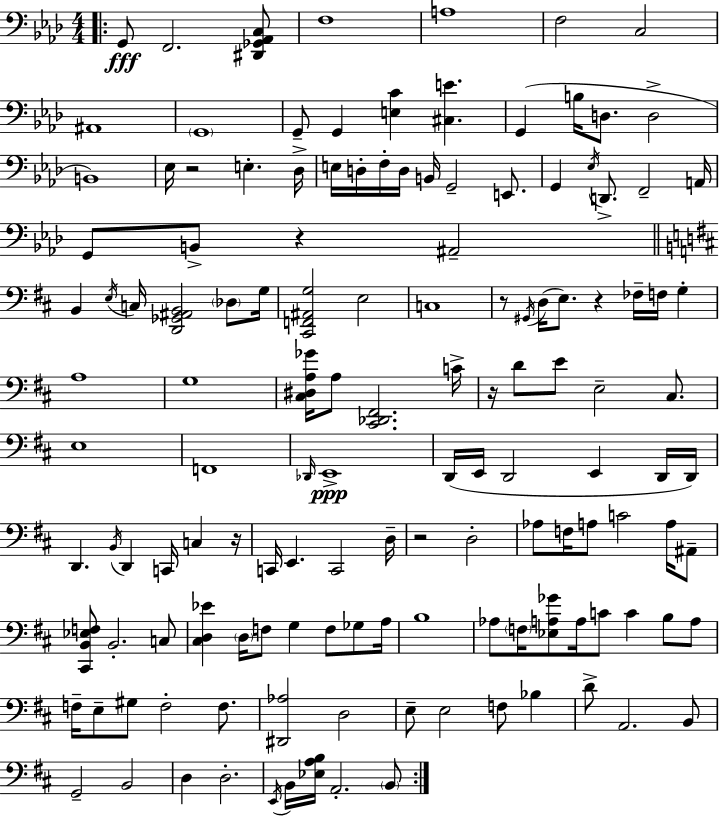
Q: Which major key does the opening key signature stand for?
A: Ab major